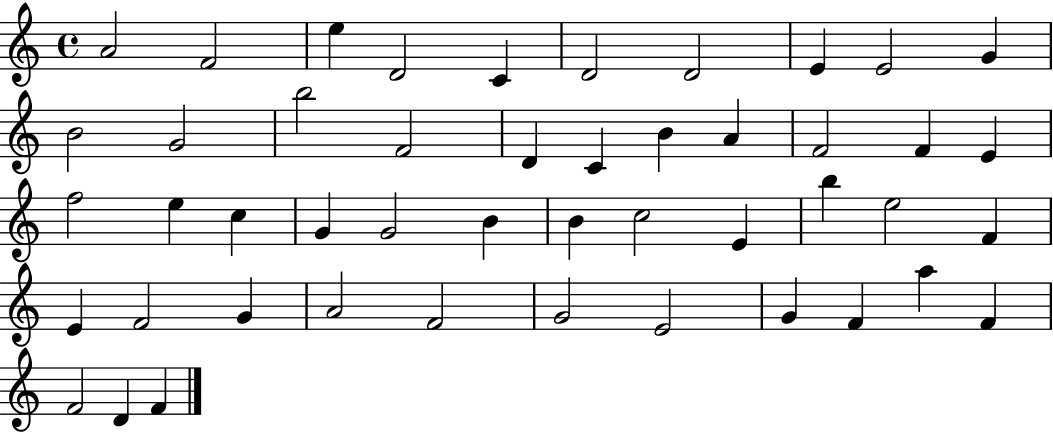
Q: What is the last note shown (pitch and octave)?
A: F4